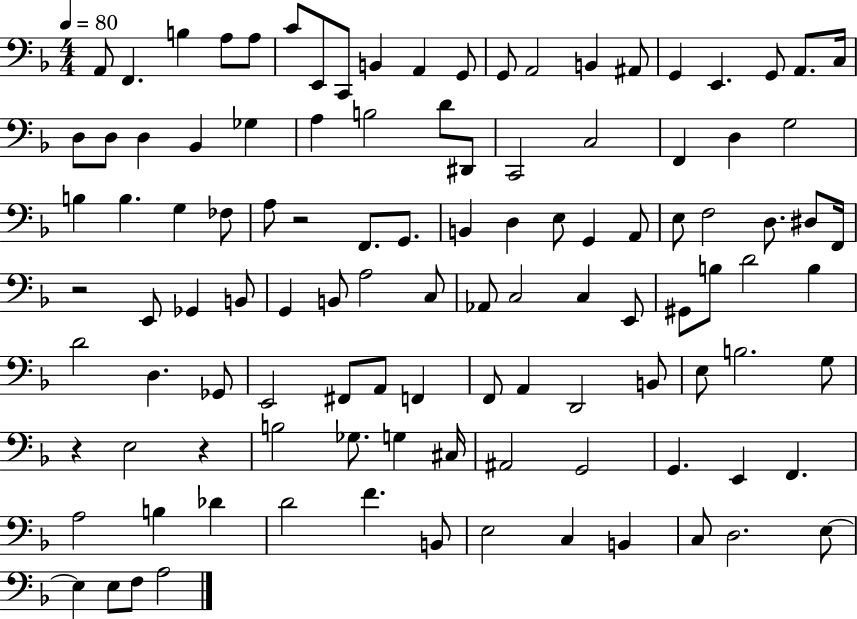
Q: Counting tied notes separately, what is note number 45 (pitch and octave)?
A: G2